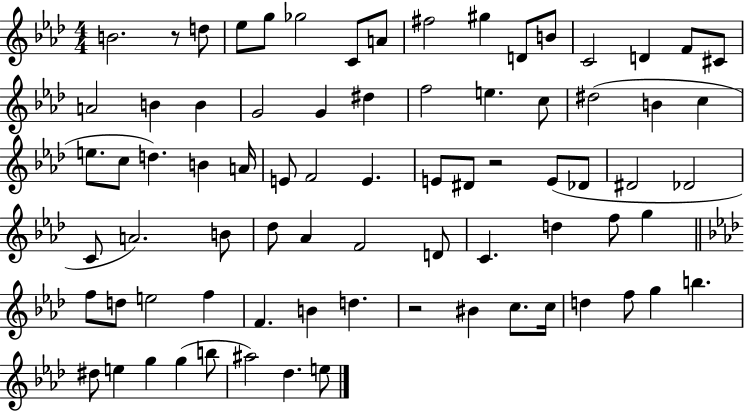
{
  \clef treble
  \numericTimeSignature
  \time 4/4
  \key aes \major
  b'2. r8 d''8 | ees''8 g''8 ges''2 c'8 a'8 | fis''2 gis''4 d'8 b'8 | c'2 d'4 f'8 cis'8 | \break a'2 b'4 b'4 | g'2 g'4 dis''4 | f''2 e''4. c''8 | dis''2( b'4 c''4 | \break e''8. c''8 d''4.) b'4 a'16 | e'8 f'2 e'4. | e'8 dis'8 r2 e'8( des'8 | dis'2 des'2 | \break c'8 a'2.) b'8 | des''8 aes'4 f'2 d'8 | c'4. d''4 f''8 g''4 | \bar "||" \break \key aes \major f''8 d''8 e''2 f''4 | f'4. b'4 d''4. | r2 bis'4 c''8. c''16 | d''4 f''8 g''4 b''4. | \break dis''8 e''4 g''4 g''4( b''8 | ais''2) des''4. e''8 | \bar "|."
}